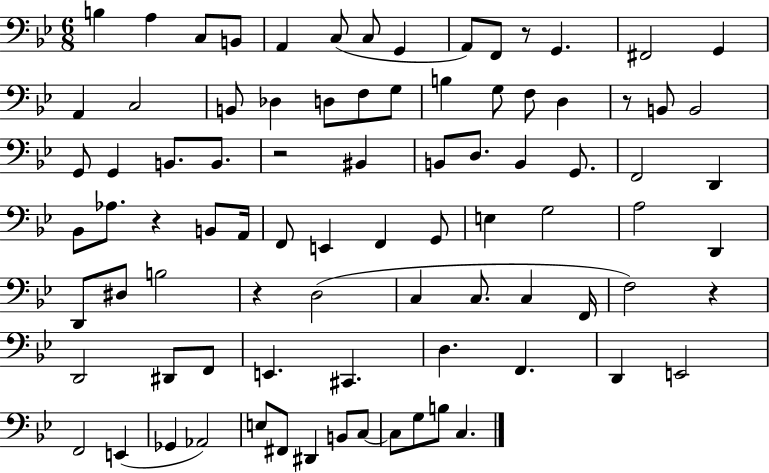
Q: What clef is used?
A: bass